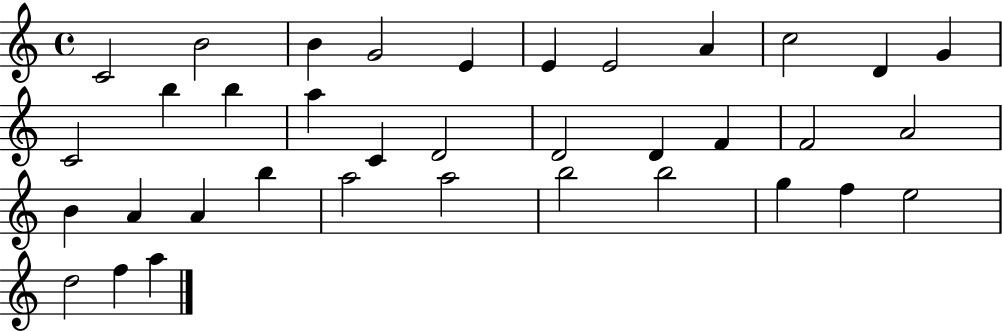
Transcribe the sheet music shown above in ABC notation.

X:1
T:
M:C
L:1/8
K:C
C4 B4 | B2 G4 E2 | E2 E4 A2 | c4 D2 G2 |
C4 b2 b2 | a2 C2 D4 | D4 D2 F2 | F4 A4 |
B2 A2 A2 b2 | a4 a4 | b4 b4 | g2 f2 e4 |
d4 f2 a2 |]